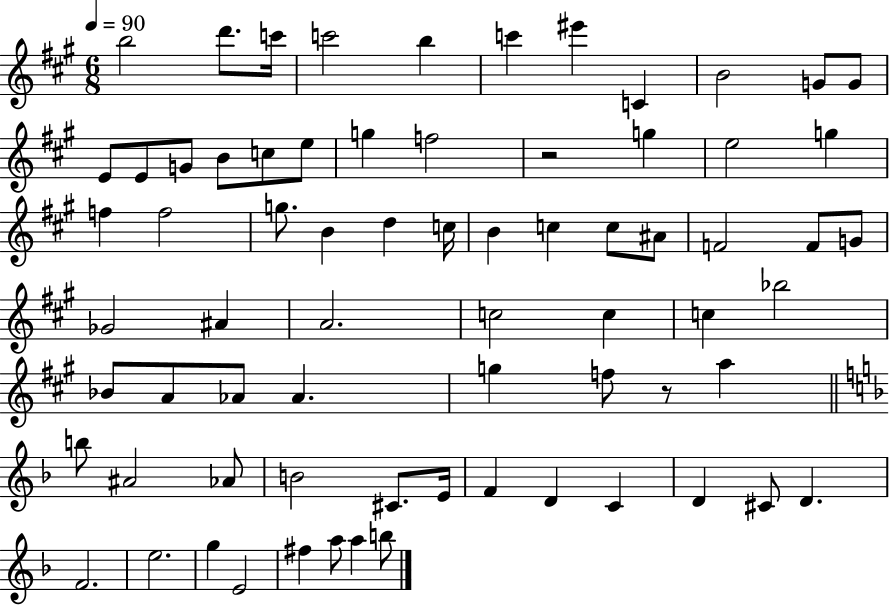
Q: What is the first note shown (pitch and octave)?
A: B5